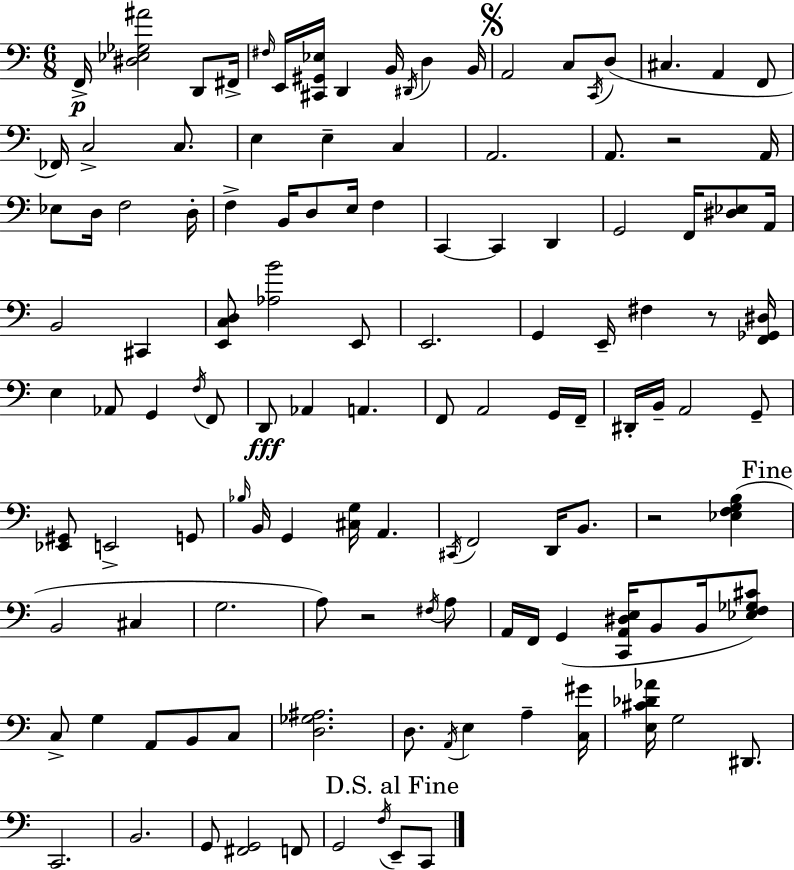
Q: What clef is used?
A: bass